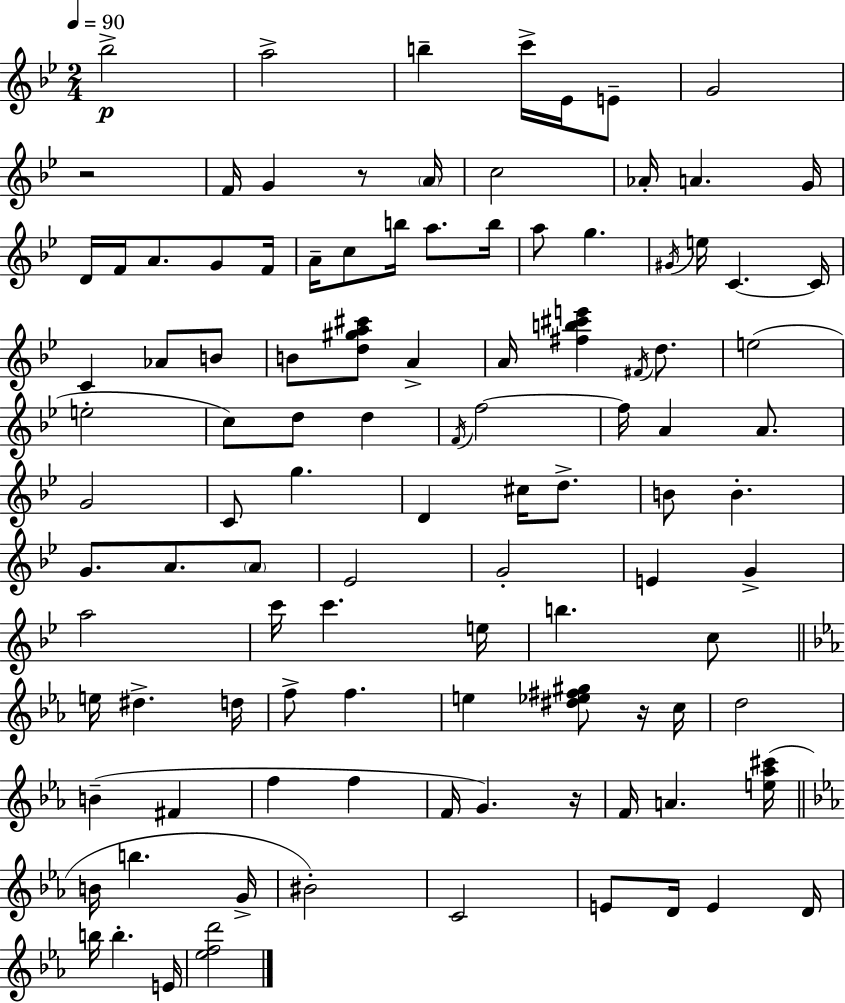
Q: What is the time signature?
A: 2/4